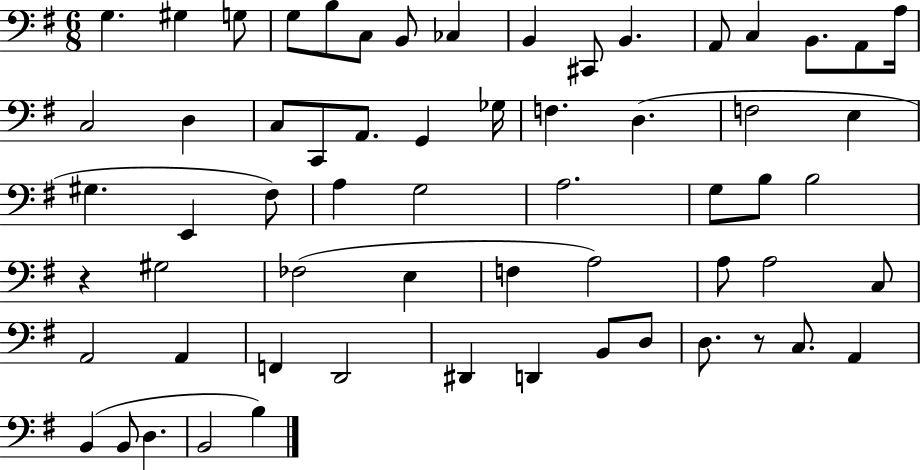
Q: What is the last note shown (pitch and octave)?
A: B3